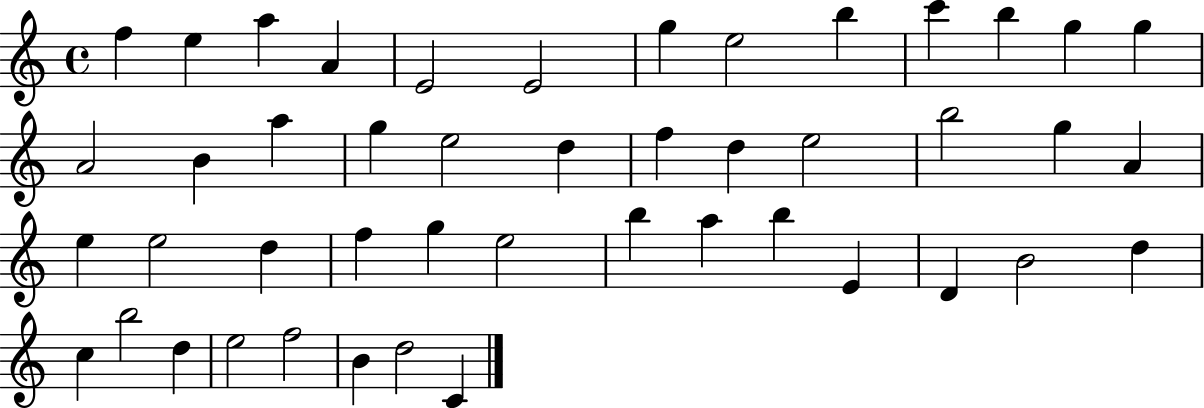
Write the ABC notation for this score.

X:1
T:
M:C
L:1/8
K:C
f2 e2 a2 A2 | E4 E4 | g2 e4 b2 | c'2 b2 g2 g2 |
A4 B2 a2 | g2 e4 d2 | f2 d2 e4 | b4 g2 A2 |
e2 e4 d2 | f2 g2 e4 | b2 a2 b2 E2 | D2 B4 d2 |
c2 b4 d2 | e4 f4 | B2 d4 C2 |]